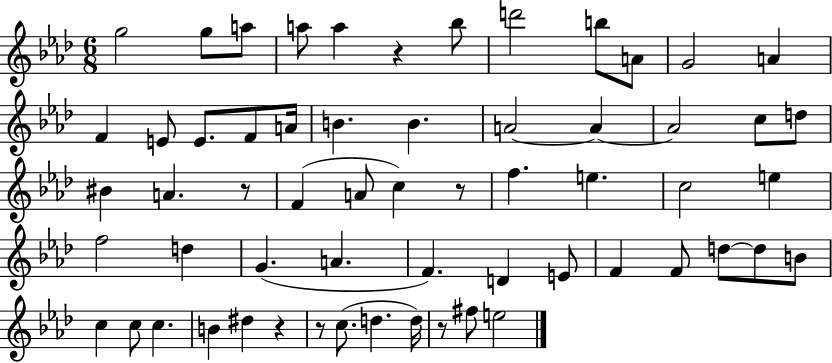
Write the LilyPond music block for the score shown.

{
  \clef treble
  \numericTimeSignature
  \time 6/8
  \key aes \major
  g''2 g''8 a''8 | a''8 a''4 r4 bes''8 | d'''2 b''8 a'8 | g'2 a'4 | \break f'4 e'8 e'8. f'8 a'16 | b'4. b'4. | a'2~ a'4~ | a'2 c''8 d''8 | \break bis'4 a'4. r8 | f'4( a'8 c''4) r8 | f''4. e''4. | c''2 e''4 | \break f''2 d''4 | g'4.( a'4. | f'4.) d'4 e'8 | f'4 f'8 d''8~ d''8 b'8 | \break c''4 c''8 c''4. | b'4 dis''4 r4 | r8 c''8.( d''4. d''16) | r8 fis''8 e''2 | \break \bar "|."
}